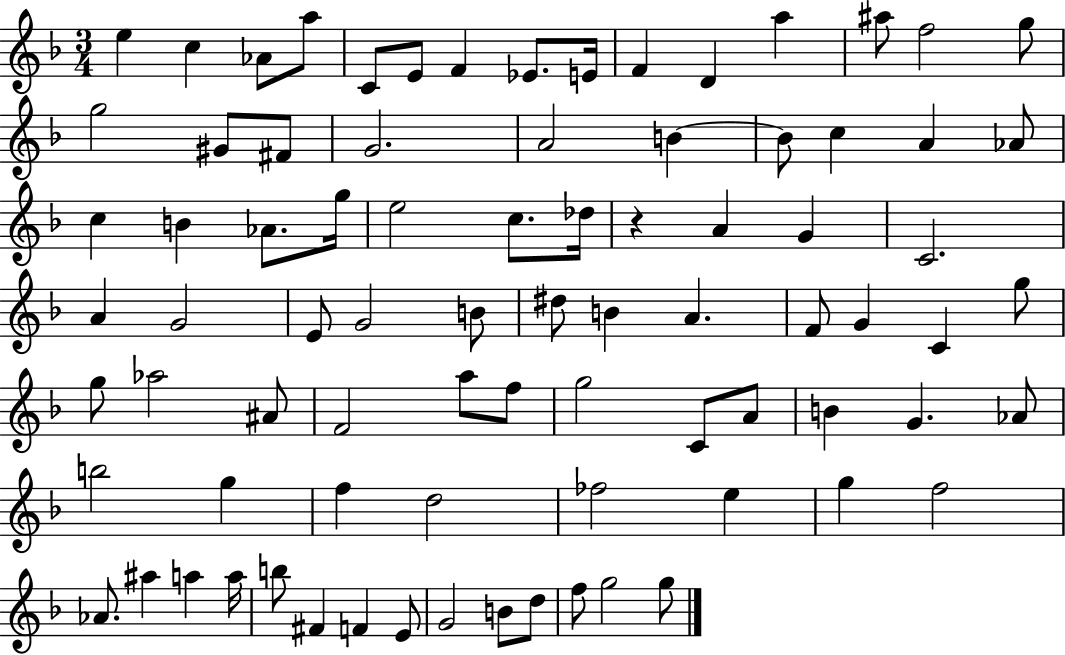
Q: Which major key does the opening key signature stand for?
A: F major